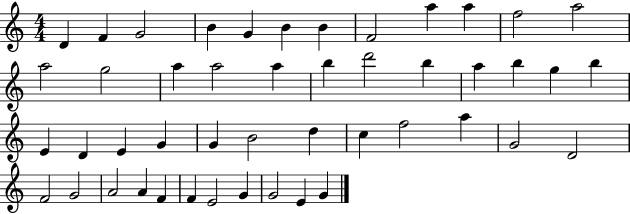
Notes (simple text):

D4/q F4/q G4/h B4/q G4/q B4/q B4/q F4/h A5/q A5/q F5/h A5/h A5/h G5/h A5/q A5/h A5/q B5/q D6/h B5/q A5/q B5/q G5/q B5/q E4/q D4/q E4/q G4/q G4/q B4/h D5/q C5/q F5/h A5/q G4/h D4/h F4/h G4/h A4/h A4/q F4/q F4/q E4/h G4/q G4/h E4/q G4/q